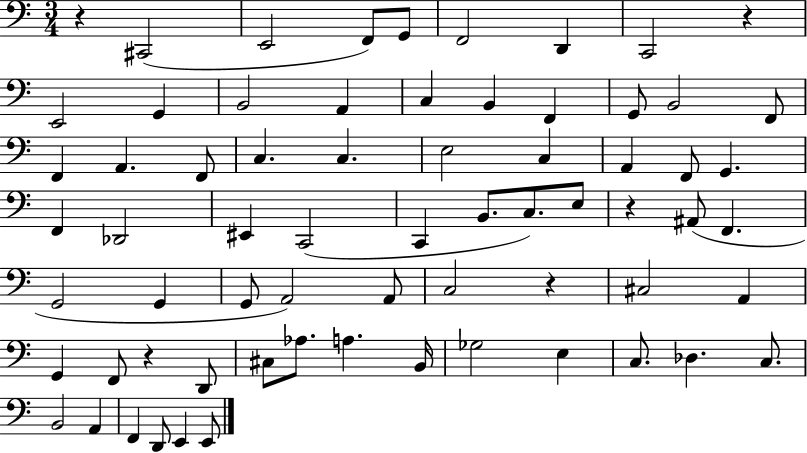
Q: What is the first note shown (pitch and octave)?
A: C#2